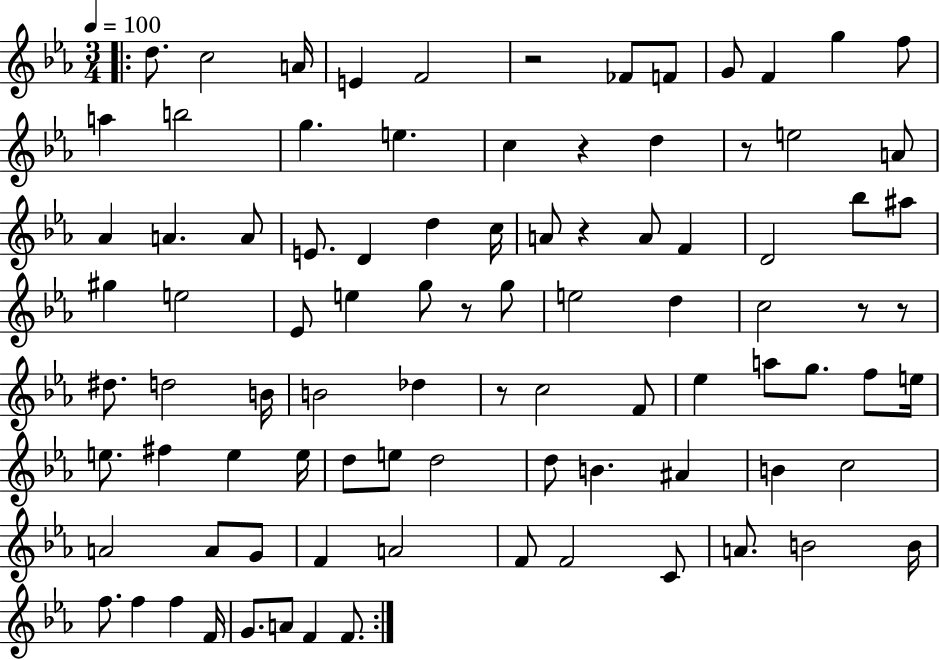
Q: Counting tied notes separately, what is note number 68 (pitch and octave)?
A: G4